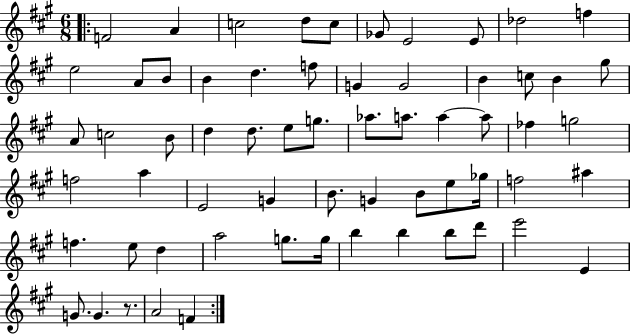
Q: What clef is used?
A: treble